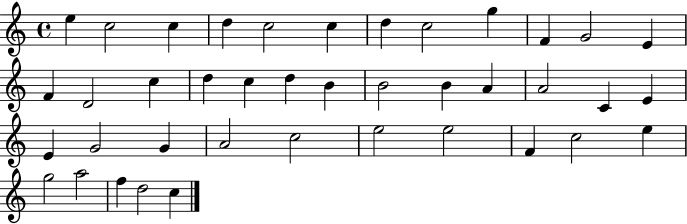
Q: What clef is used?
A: treble